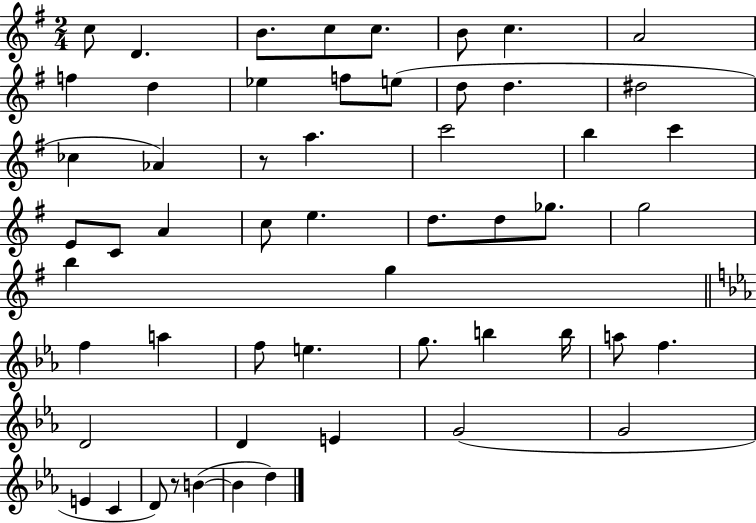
X:1
T:
M:2/4
L:1/8
K:G
c D3 | B3/2 c c3/2 | B c3 | A4 |
=f2 d2 | _e2 =f (=e | d d3 | ^d4 |
_c2 _A2) | z a3 | c'4 | b2 c'2 |
E C A2 | c e3 | d3/2 d _g3/2 | g4 |
b2 g2 ||
K:Cm
f2 =a2 | f =e3 | g3/2 =b2 =b/2 | =a f3 |
D4 | D2 =E2 | (G4 | G4 |
=E2 C2 | D) z (=B2- | =B2 d2) |]